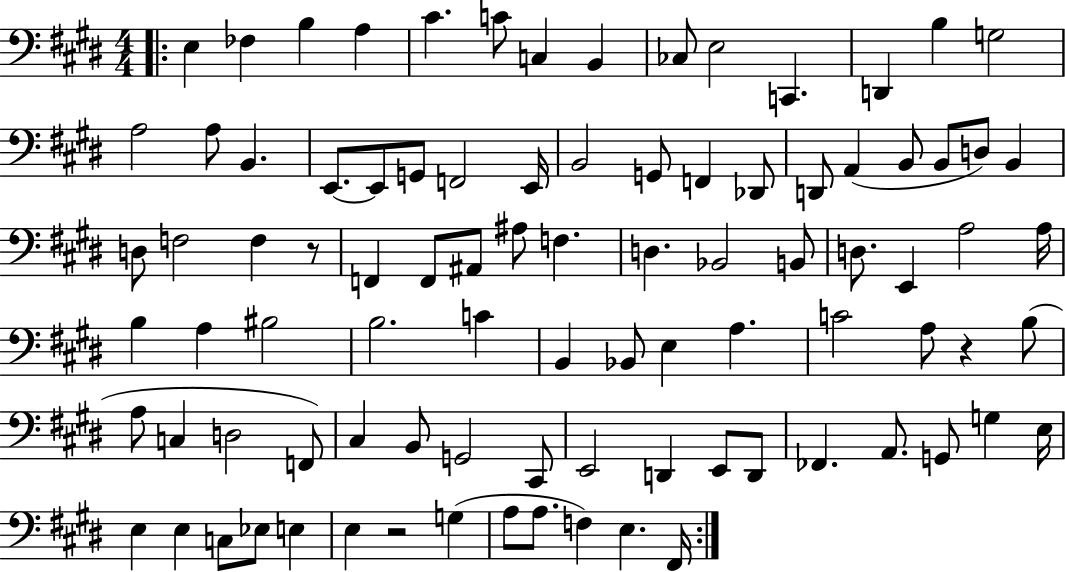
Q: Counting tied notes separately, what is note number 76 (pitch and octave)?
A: E3